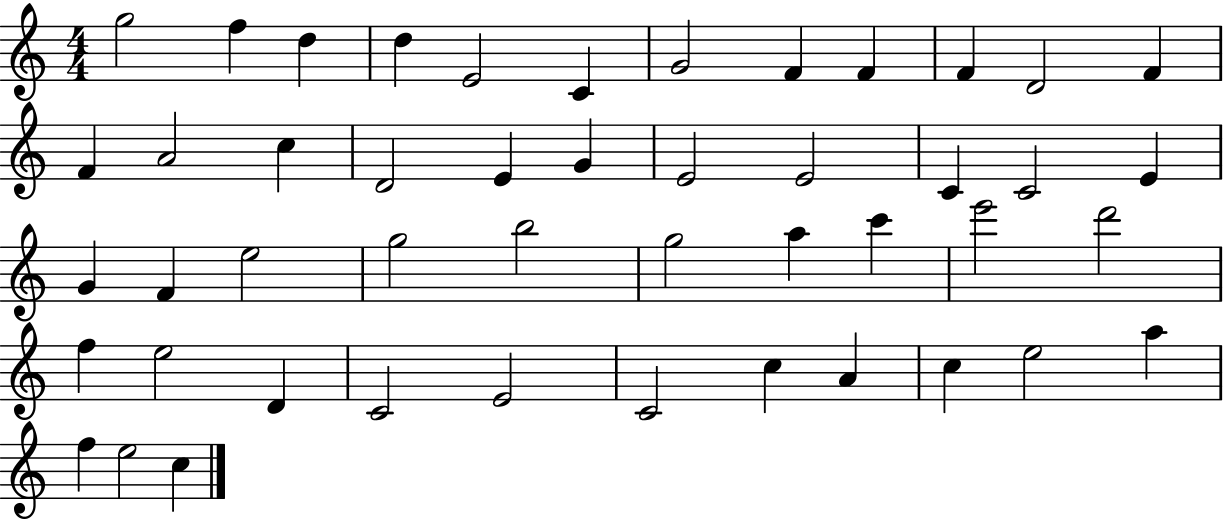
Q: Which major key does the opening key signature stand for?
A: C major